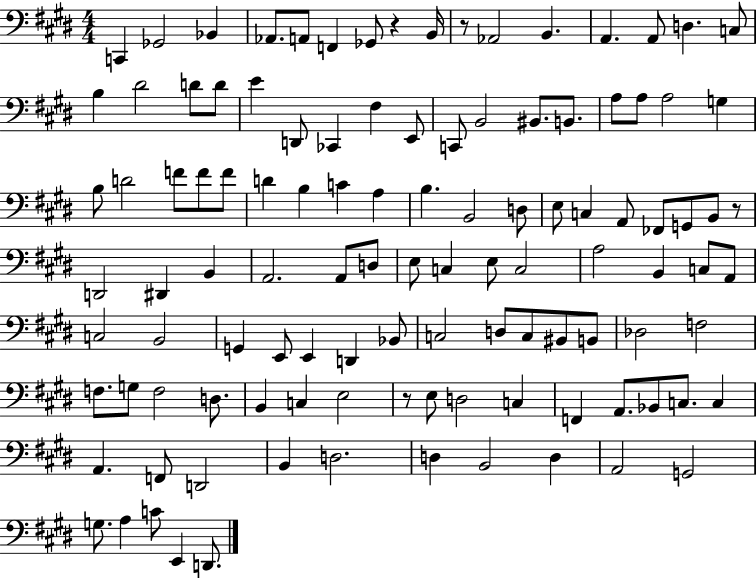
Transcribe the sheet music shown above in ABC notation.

X:1
T:
M:4/4
L:1/8
K:E clef=bass
=C,,2 _G,,4 _B,,2 | _A,,3/2 =A,, =F,,2 _G,, z2 B,,/2 | z _A,,4 B,,3 | A,,3 A,, =D,3 =C, |
B,2 D4 =D =D | E2 =D,, _C,,2 F,2 E,, | =C,, B,,4 ^B,,3/2 =B,,3/2 | A, A, A,4 =G,2 |
B, =D4 =F =F =F | =D2 B,2 =C2 A,2 | B,3 B,,4 =D, | E, =C,2 A,, _F,, =G,, B,, z |
=D,,4 ^D,,2 B,,2 | A,,6 A,, =D, | E, =C,2 E, =C,4 | A,4 B,,2 =C, A,, |
=C,4 B,,4 | =G,,2 E,, E,,2 =D,,2 _B,, | =C,4 =D, =C, ^B,, =B,, | _D,4 =F,4 |
=F,3/2 =G, =F,4 =D,3/2 | B,,2 =C,2 E,4 | z E, =D,4 =C,2 | =F,,2 A,,3/2 _B,, =C,3/2 =C,2 |
A,,3 =F,, =D,,4 | B,,2 =D,6 | =D,2 B,,4 =D,2 | A,,4 =G,,4 |
=G,3/2 A,2 =C E,,2 =D,,3/2 |]